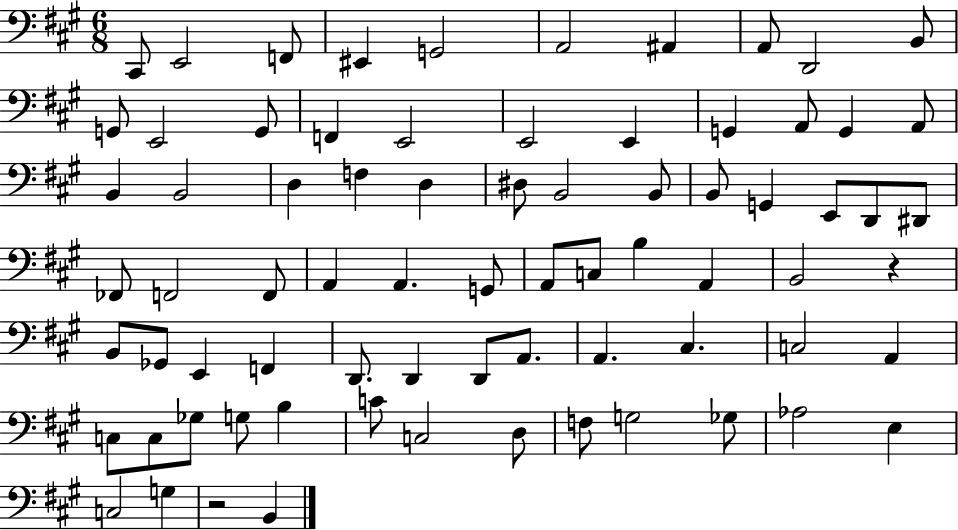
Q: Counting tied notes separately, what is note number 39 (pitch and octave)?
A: A2